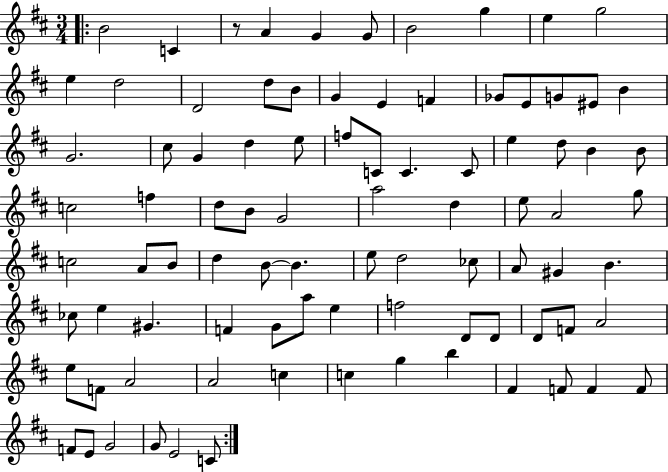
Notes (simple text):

B4/h C4/q R/e A4/q G4/q G4/e B4/h G5/q E5/q G5/h E5/q D5/h D4/h D5/e B4/e G4/q E4/q F4/q Gb4/e E4/e G4/e E#4/e B4/q G4/h. C#5/e G4/q D5/q E5/e F5/e C4/e C4/q. C4/e E5/q D5/e B4/q B4/e C5/h F5/q D5/e B4/e G4/h A5/h D5/q E5/e A4/h G5/e C5/h A4/e B4/e D5/q B4/e B4/q. E5/e D5/h Cb5/e A4/e G#4/q B4/q. Cb5/e E5/q G#4/q. F4/q G4/e A5/e E5/q F5/h D4/e D4/e D4/e F4/e A4/h E5/e F4/e A4/h A4/h C5/q C5/q G5/q B5/q F#4/q F4/e F4/q F4/e F4/e E4/e G4/h G4/e E4/h C4/e